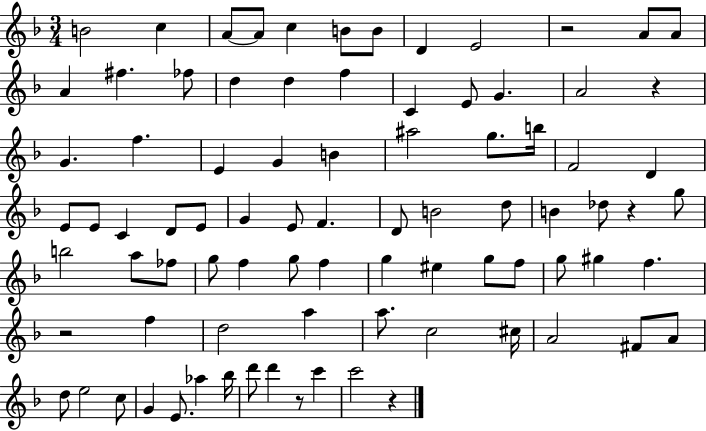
{
  \clef treble
  \numericTimeSignature
  \time 3/4
  \key f \major
  b'2 c''4 | a'8~ a'8 c''4 b'8 b'8 | d'4 e'2 | r2 a'8 a'8 | \break a'4 fis''4. fes''8 | d''4 d''4 f''4 | c'4 e'8 g'4. | a'2 r4 | \break g'4. f''4. | e'4 g'4 b'4 | ais''2 g''8. b''16 | f'2 d'4 | \break e'8 e'8 c'4 d'8 e'8 | g'4 e'8 f'4. | d'8 b'2 d''8 | b'4 des''8 r4 g''8 | \break b''2 a''8 fes''8 | g''8 f''4 g''8 f''4 | g''4 eis''4 g''8 f''8 | g''8 gis''4 f''4. | \break r2 f''4 | d''2 a''4 | a''8. c''2 cis''16 | a'2 fis'8 a'8 | \break d''8 e''2 c''8 | g'4 e'8. aes''4 bes''16 | d'''8 d'''4 r8 c'''4 | c'''2 r4 | \break \bar "|."
}